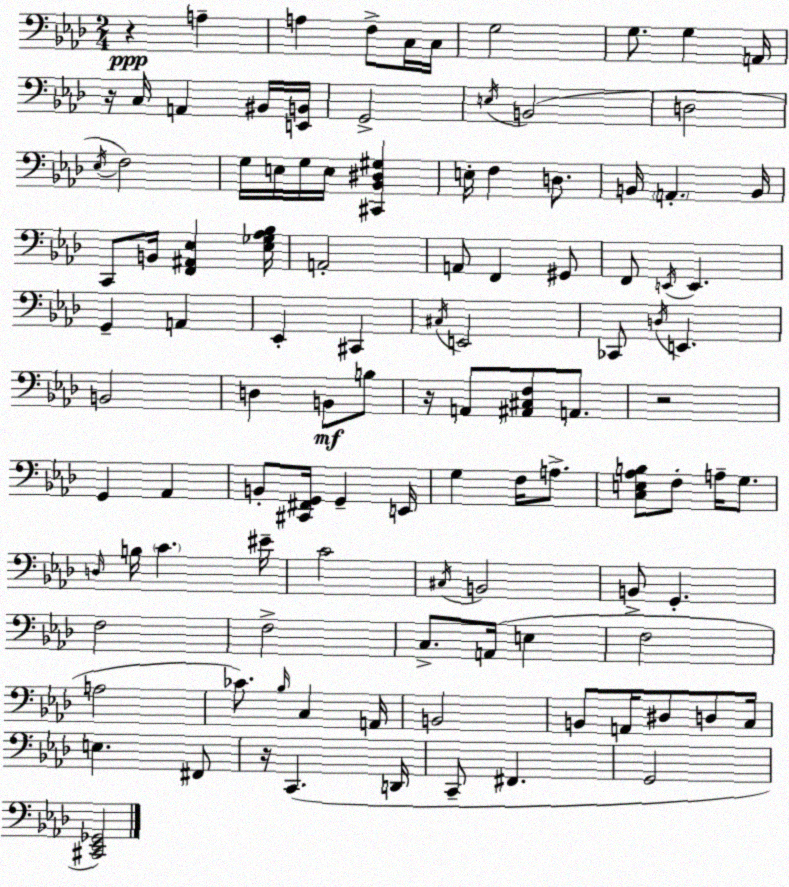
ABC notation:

X:1
T:
M:2/4
L:1/8
K:Fm clef=bass
!ppp!z2 !tenuto!=A,2 | =A,2 !accent!F, C,/2 C,/2 | G,4 | G,3/2 G,2 =A,,/2 |
z/2 C,/2 =A,,2 ^B,,/2 [=E,,=B,,]/2 | !accent!G,,4 | {/=E,/2} (=B,,4 | =D,4 |
{/E,/2} F,4) | G,/2 =E,/2 G,/2 =E,/2 [^C,,B,,^D,^G,]2 | .=E,/2 F,2 =D,3/2 | =B,,/2 .=A,,3 =B,,/2 |
C,, =B,,/2 [F,,^A,,E,]2 [E,_G,_A,_B,]/2 | .=A,,4 | =A,, F,,2 ^G,, | F,, {/=E,,/2} =E,,3 |
!tenuto!G,,2 =A,,2 | .E,,2 ^C,,2 | {/^C,/2} =E,,4 | _C,, {/=D,/2} =E,,3 |
=B,,4 | =D,2 !mf!=B,, =B, | z/2 =A,, [^A,,^C,F,] =A,,3/2 | z4 |
G,,2 A,,2 | .=B,, [^C,,^F,,G,,]/2 !tenuto!G,,2 =E,,/2 | G,2 F,/2 !accent!=A,3/2 | [C,=E,A,=B,] .F, !tenuto!=A,/2 G,3/2 |
{=D,/2} =B,/2 C3 !tenuto!^E/2 | C4 | {/^C,/2} =B,,4 | !accent!=B,, .G,,3 |
F,4 | !accent!F,4 | !accent!C,3/2 (=A,,/2 =E,2 | F,4 |
=A,4 | _C3/2) {B,/2} =C,2 =A,,/2 | =B,,4 | =B,, =A,,/2 ^D, =D, C,/2 |
=E,3 ^F,, | z/2 (C,,3 =D,,/2 | !tenuto!C,, ^F,,3 | G,,4 |
[^C,,E,,_G,,]4) |]